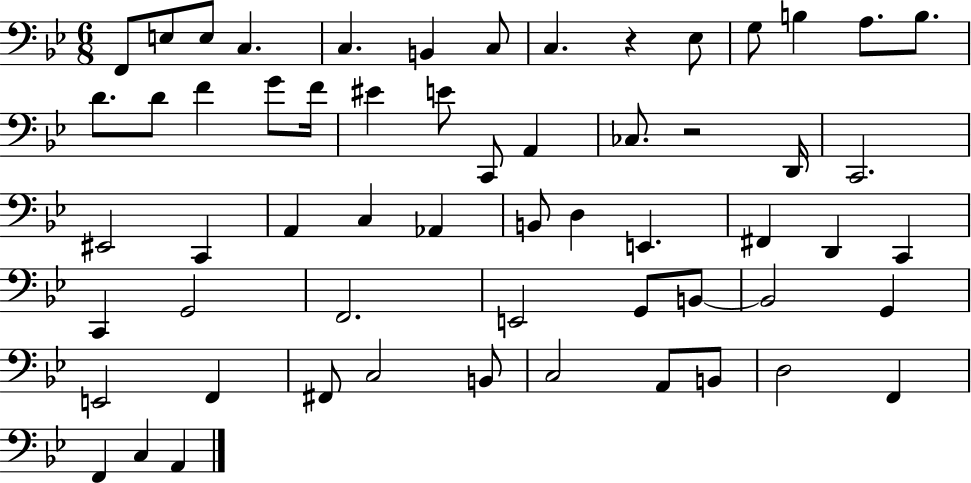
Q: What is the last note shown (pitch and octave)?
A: A2